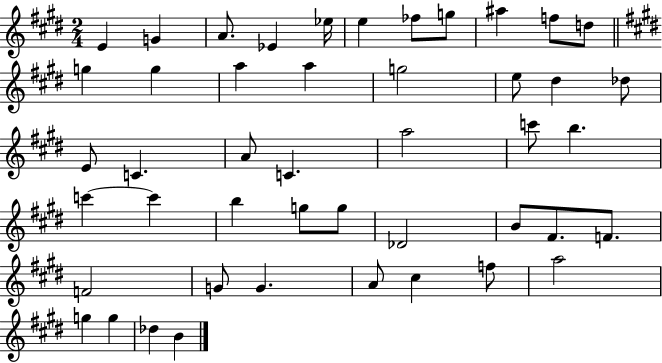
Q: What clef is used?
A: treble